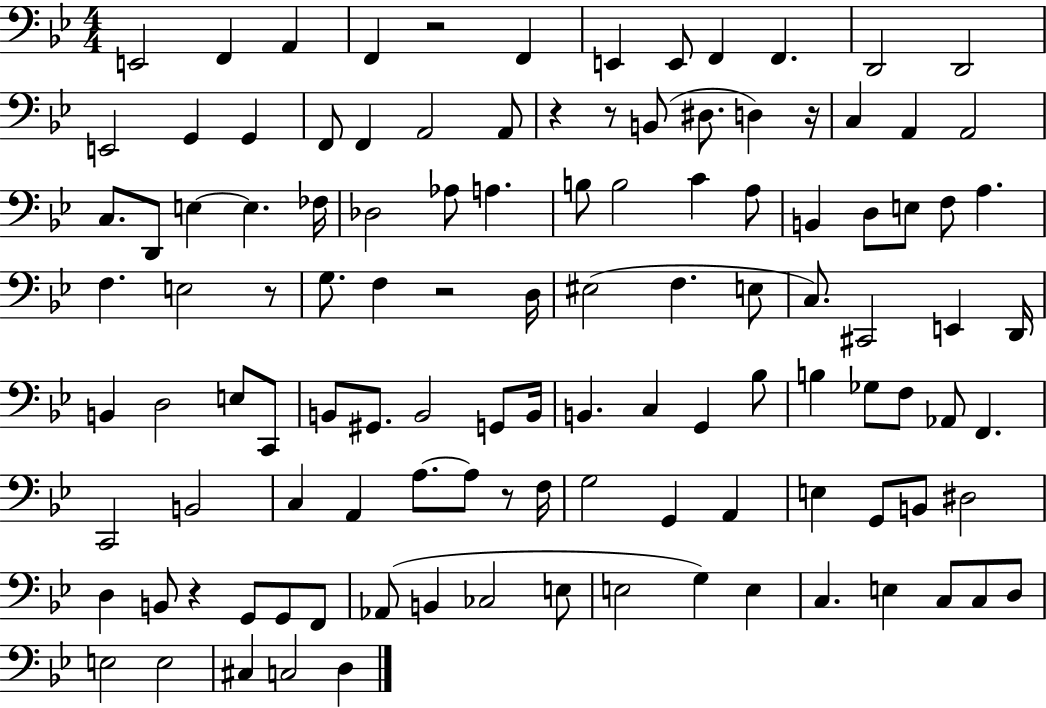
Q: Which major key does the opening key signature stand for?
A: Bb major